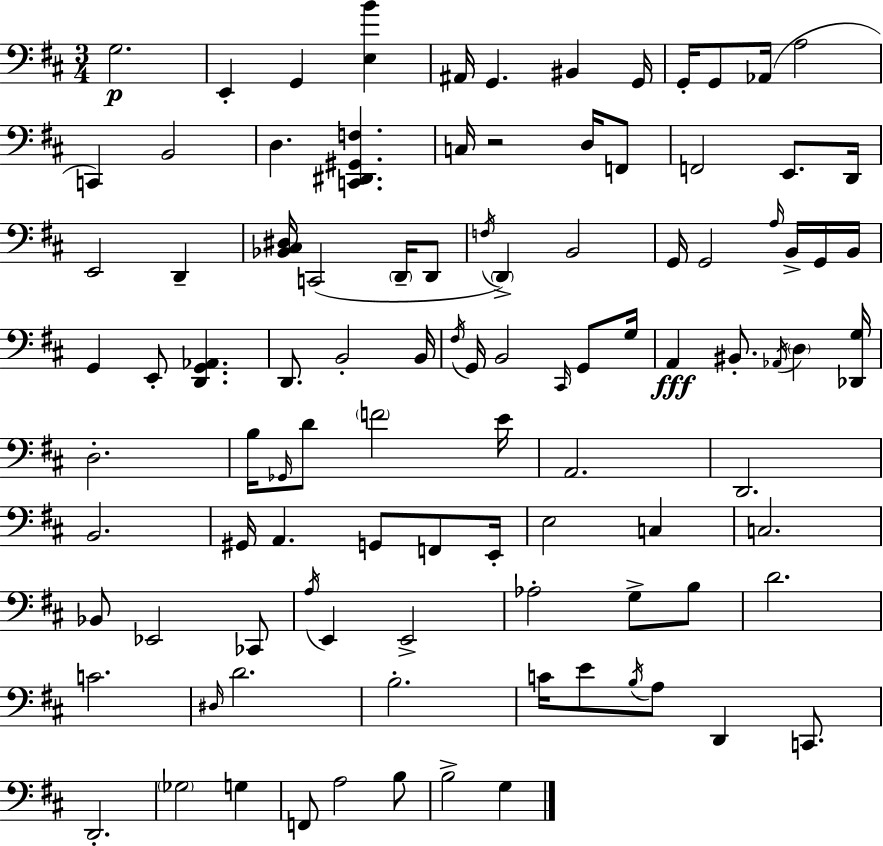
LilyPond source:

{
  \clef bass
  \numericTimeSignature
  \time 3/4
  \key d \major
  g2.\p | e,4-. g,4 <e b'>4 | ais,16 g,4. bis,4 g,16 | g,16-. g,8 aes,16( a2 | \break c,4) b,2 | d4. <c, dis, gis, f>4. | c16 r2 d16 f,8 | f,2 e,8. d,16 | \break e,2 d,4-- | <bes, cis dis>16 c,2( \parenthesize d,16-- d,8 | \acciaccatura { f16 } \parenthesize d,4->) b,2 | g,16 g,2 \grace { a16 } b,16-> g,16 b,16 | \break g,4 e,8-. <d, g, aes,>4. | d,8. b,2-. b,16 | \acciaccatura { fis16 } g,16 b,2 \grace { cis,16 } g,8 g16 | a,4\fff bis,8.-. \acciaccatura { aes,16 } \parenthesize d4 <des, g>16 | \break d2.-. | b16 \grace { ges,16 } d'8 \parenthesize f'2 e'16 | a,2. | d,2. | \break b,2. | gis,16 a,4. g,8 f,8 e,16-. | e2 c4 | c2. | \break bes,8 ees,2 ces,8 | \acciaccatura { a16 } e,4 e,2-> | aes2-. g8-> b8 | d'2. | \break c'2. | \grace { dis16 } d'2. | b2.-. | c'16 e'8 \acciaccatura { b16 } a8 d,4 c,8. | \break d,2.-. | \parenthesize ges2 g4 | f,8 a2 b8 | b2-> g4 | \break \bar "|."
}